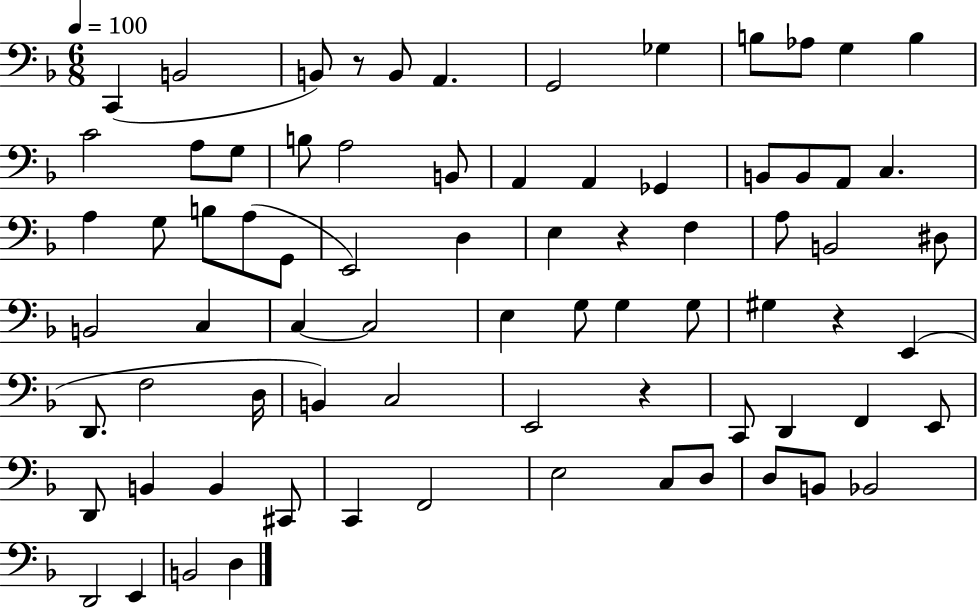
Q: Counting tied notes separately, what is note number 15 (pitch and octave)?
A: B3